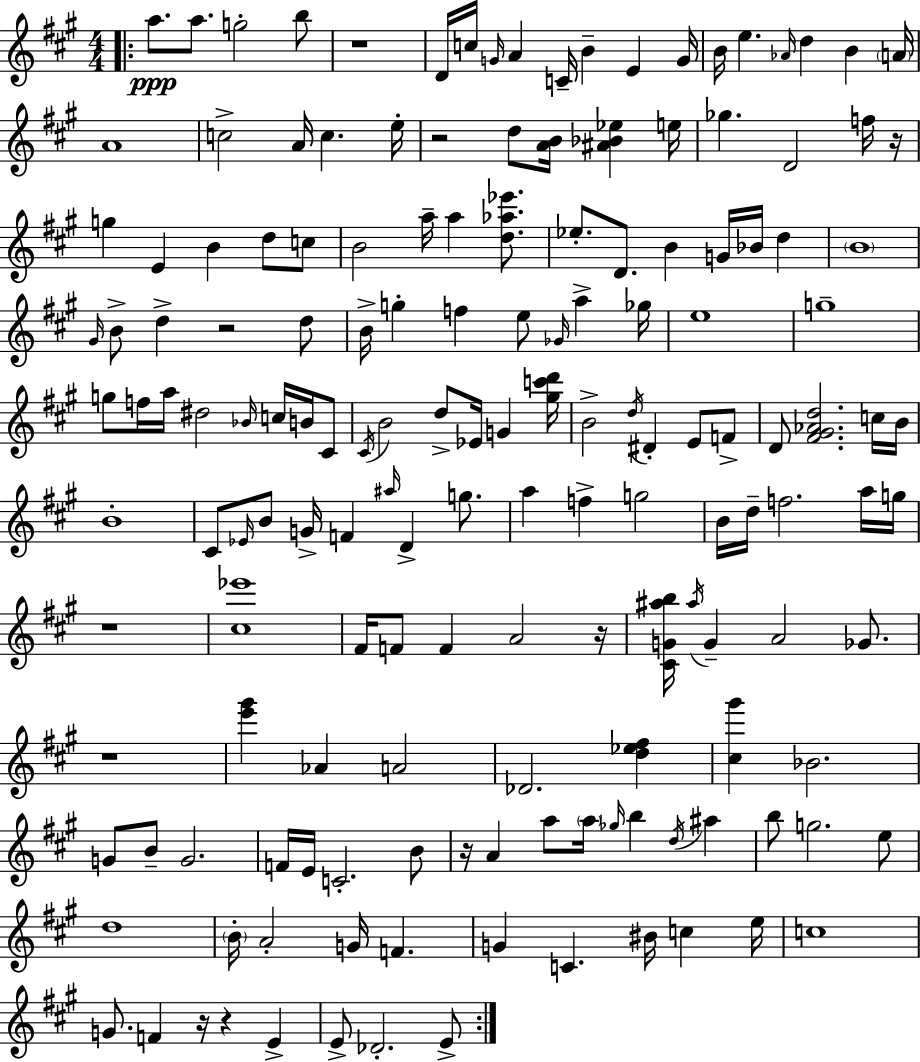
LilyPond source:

{
  \clef treble
  \numericTimeSignature
  \time 4/4
  \key a \major
  \repeat volta 2 { \bar ".|:" a''8.\ppp a''8. g''2-. b''8 | r1 | d'16 c''16 \grace { g'16 } a'4 c'16-- b'4-- e'4 g'16 | b'16 e''4. \grace { aes'16 } d''4 b'4 \parenthesize a'16 | \break a'1 | c''2-> a'16 c''4. e''16-. | r2 d''8 <a' b'>16 <ais' bes' ees''>4 e''16 | ges''4. d'2 f''16 r16 | \break g''4 e'4 b'4 d''8 c''8 | b'2 a''16-- a''4 <d'' aes'' ees'''>8. | ees''8.-. d'8. b'4 g'16 bes'16 d''4 | \parenthesize b'1 | \break \grace { gis'16 } b'8-> d''4-> r2 d''8 | b'16-> g''4-. f''4 e''8 \grace { ges'16 } a''4-> ges''16 | e''1 | g''1-- | \break g''8 f''16 a''16 dis''2 \grace { bes'16 } c''16 b'16 cis'8 | \acciaccatura { cis'16 } b'2 d''8-> ees'16 g'4 <gis'' c''' d'''>16 | b'2-> \acciaccatura { d''16 } dis'4-. e'8 f'8-> | d'8 <fis' gis' aes' d''>2. c''16 b'16 | \break b'1-. | cis'8 \grace { ees'16 } b'8 g'16-> f'4 \grace { ais''16 } d'4-> g''8. | a''4 f''4-> g''2 | b'16 d''16-- f''2. a''16 g''16 | \break r1 | <cis'' ees'''>1 | fis'16 f'8 f'4 a'2 r16 | <cis' g' ais'' b''>16 \acciaccatura { ais''16 } g'4-- a'2 ges'8. | \break r1 | <e''' gis'''>4 aes'4 a'2 | des'2. <d'' ees'' fis''>4 | <cis'' gis'''>4 bes'2. | \break g'8 b'8-- g'2. | f'16 e'16 c'2.-. b'8 | r16 a'4 a''8 \parenthesize a''16 \grace { ges''16 } b''4 \acciaccatura { d''16 } ais''4 | b''8 g''2. e''8 | \break d''1 | \parenthesize b'16-. a'2-. g'16 f'4. | g'4 c'4. bis'16 c''4 e''16 | c''1 | \break g'8. f'4 r16 r4 e'4-> | e'8-> des'2.-. e'8-> | }
}